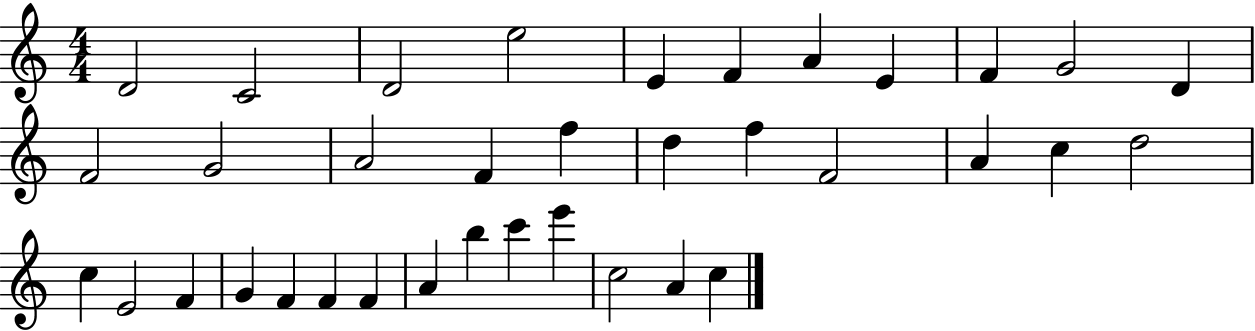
D4/h C4/h D4/h E5/h E4/q F4/q A4/q E4/q F4/q G4/h D4/q F4/h G4/h A4/h F4/q F5/q D5/q F5/q F4/h A4/q C5/q D5/h C5/q E4/h F4/q G4/q F4/q F4/q F4/q A4/q B5/q C6/q E6/q C5/h A4/q C5/q